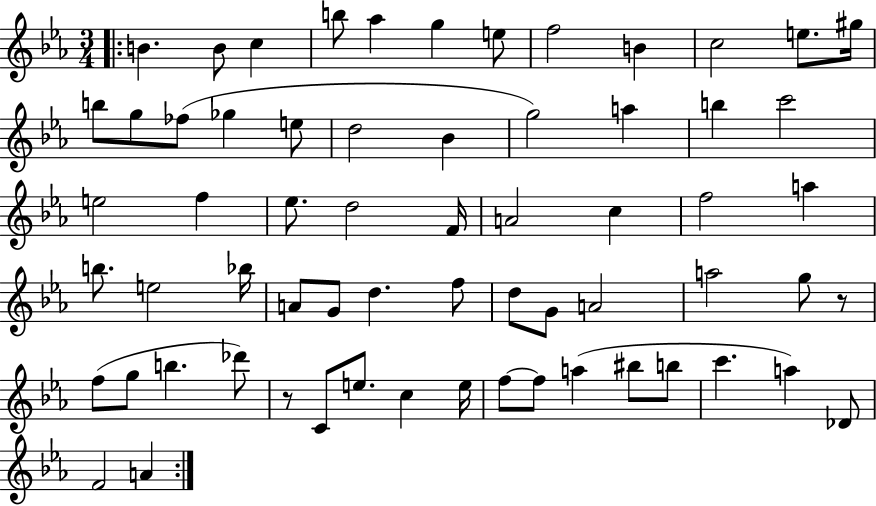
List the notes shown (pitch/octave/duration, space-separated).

B4/q. B4/e C5/q B5/e Ab5/q G5/q E5/e F5/h B4/q C5/h E5/e. G#5/s B5/e G5/e Fb5/e Gb5/q E5/e D5/h Bb4/q G5/h A5/q B5/q C6/h E5/h F5/q Eb5/e. D5/h F4/s A4/h C5/q F5/h A5/q B5/e. E5/h Bb5/s A4/e G4/e D5/q. F5/e D5/e G4/e A4/h A5/h G5/e R/e F5/e G5/e B5/q. Db6/e R/e C4/e E5/e. C5/q E5/s F5/e F5/e A5/q B#5/e B5/e C6/q. A5/q Db4/e F4/h A4/q